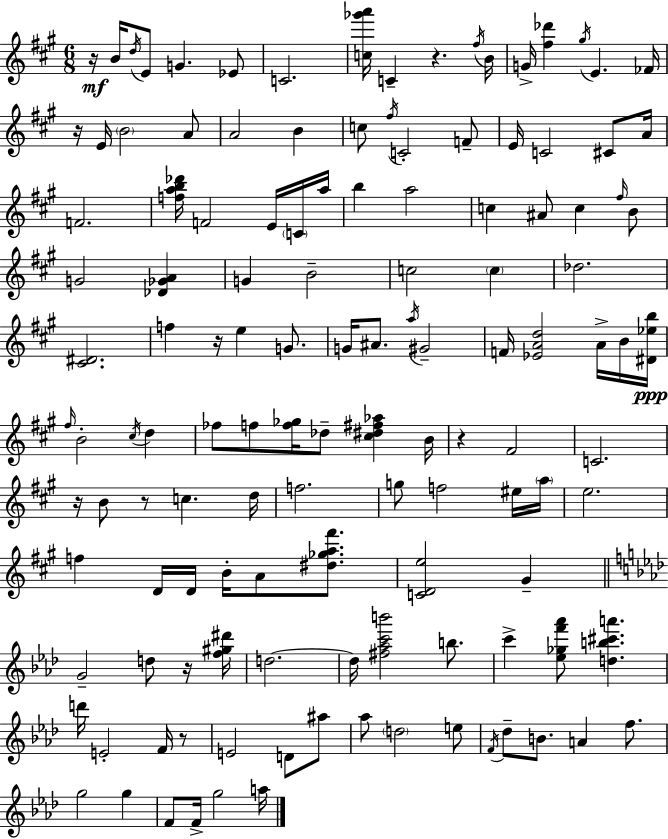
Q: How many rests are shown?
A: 9